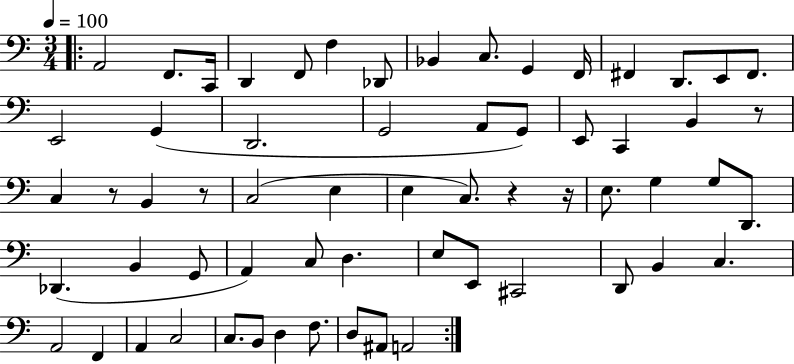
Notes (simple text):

A2/h F2/e. C2/s D2/q F2/e F3/q Db2/e Bb2/q C3/e. G2/q F2/s F#2/q D2/e. E2/e F#2/e. E2/h G2/q D2/h. G2/h A2/e G2/e E2/e C2/q B2/q R/e C3/q R/e B2/q R/e C3/h E3/q E3/q C3/e. R/q R/s E3/e. G3/q G3/e D2/e. Db2/q. B2/q G2/e A2/q C3/e D3/q. E3/e E2/e C#2/h D2/e B2/q C3/q. A2/h F2/q A2/q C3/h C3/e. B2/e D3/q F3/e. D3/e A#2/e A2/h